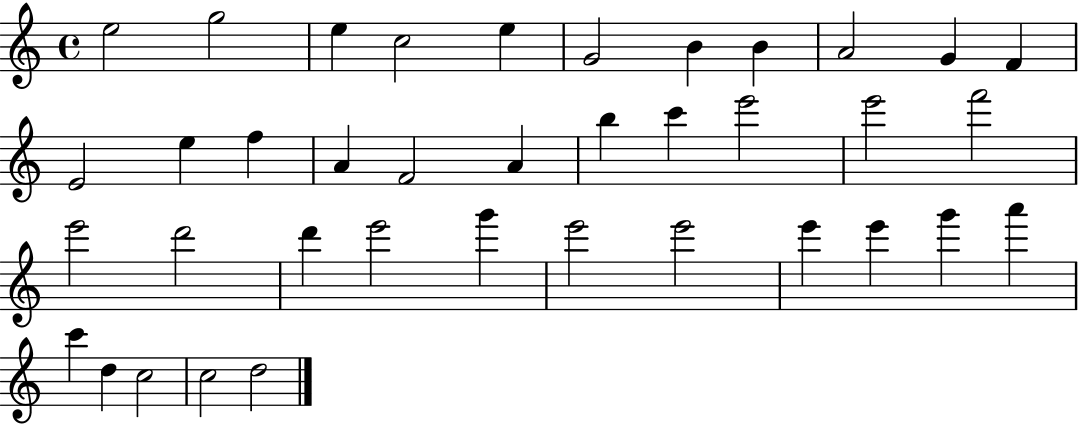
E5/h G5/h E5/q C5/h E5/q G4/h B4/q B4/q A4/h G4/q F4/q E4/h E5/q F5/q A4/q F4/h A4/q B5/q C6/q E6/h E6/h F6/h E6/h D6/h D6/q E6/h G6/q E6/h E6/h E6/q E6/q G6/q A6/q C6/q D5/q C5/h C5/h D5/h